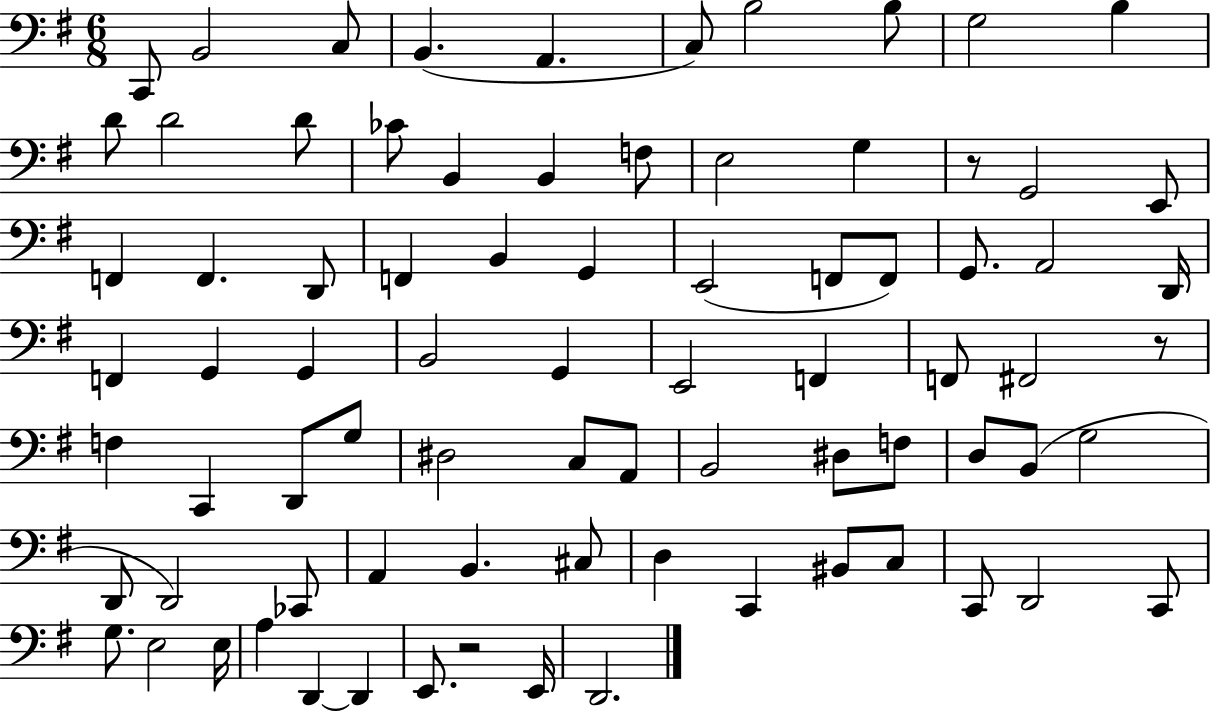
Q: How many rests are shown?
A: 3